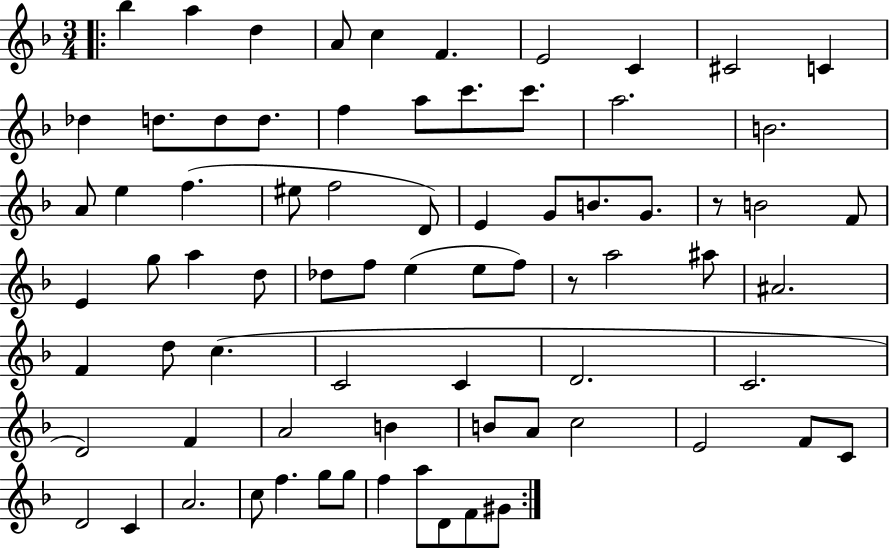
{
  \clef treble
  \numericTimeSignature
  \time 3/4
  \key f \major
  \repeat volta 2 { \bar ".|:" bes''4 a''4 d''4 | a'8 c''4 f'4. | e'2 c'4 | cis'2 c'4 | \break des''4 d''8. d''8 d''8. | f''4 a''8 c'''8. c'''8. | a''2. | b'2. | \break a'8 e''4 f''4.( | eis''8 f''2 d'8) | e'4 g'8 b'8. g'8. | r8 b'2 f'8 | \break e'4 g''8 a''4 d''8 | des''8 f''8 e''4( e''8 f''8) | r8 a''2 ais''8 | ais'2. | \break f'4 d''8 c''4.( | c'2 c'4 | d'2. | c'2. | \break d'2) f'4 | a'2 b'4 | b'8 a'8 c''2 | e'2 f'8 c'8 | \break d'2 c'4 | a'2. | c''8 f''4. g''8 g''8 | f''4 a''8 d'8 f'8 gis'8 | \break }
}